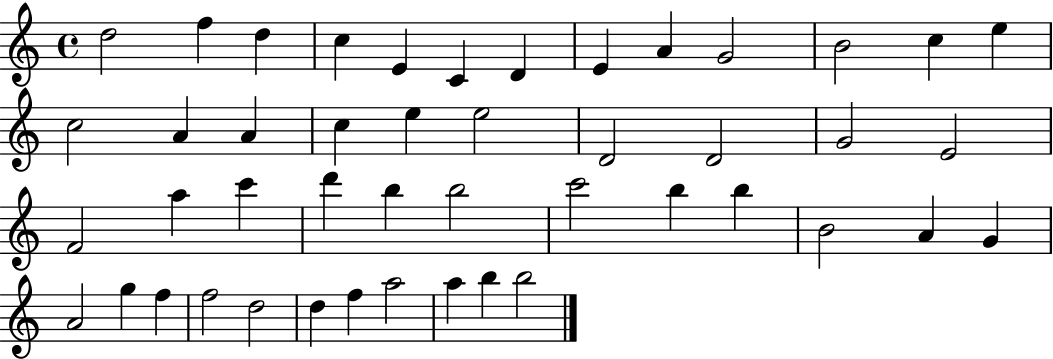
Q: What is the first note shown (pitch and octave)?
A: D5